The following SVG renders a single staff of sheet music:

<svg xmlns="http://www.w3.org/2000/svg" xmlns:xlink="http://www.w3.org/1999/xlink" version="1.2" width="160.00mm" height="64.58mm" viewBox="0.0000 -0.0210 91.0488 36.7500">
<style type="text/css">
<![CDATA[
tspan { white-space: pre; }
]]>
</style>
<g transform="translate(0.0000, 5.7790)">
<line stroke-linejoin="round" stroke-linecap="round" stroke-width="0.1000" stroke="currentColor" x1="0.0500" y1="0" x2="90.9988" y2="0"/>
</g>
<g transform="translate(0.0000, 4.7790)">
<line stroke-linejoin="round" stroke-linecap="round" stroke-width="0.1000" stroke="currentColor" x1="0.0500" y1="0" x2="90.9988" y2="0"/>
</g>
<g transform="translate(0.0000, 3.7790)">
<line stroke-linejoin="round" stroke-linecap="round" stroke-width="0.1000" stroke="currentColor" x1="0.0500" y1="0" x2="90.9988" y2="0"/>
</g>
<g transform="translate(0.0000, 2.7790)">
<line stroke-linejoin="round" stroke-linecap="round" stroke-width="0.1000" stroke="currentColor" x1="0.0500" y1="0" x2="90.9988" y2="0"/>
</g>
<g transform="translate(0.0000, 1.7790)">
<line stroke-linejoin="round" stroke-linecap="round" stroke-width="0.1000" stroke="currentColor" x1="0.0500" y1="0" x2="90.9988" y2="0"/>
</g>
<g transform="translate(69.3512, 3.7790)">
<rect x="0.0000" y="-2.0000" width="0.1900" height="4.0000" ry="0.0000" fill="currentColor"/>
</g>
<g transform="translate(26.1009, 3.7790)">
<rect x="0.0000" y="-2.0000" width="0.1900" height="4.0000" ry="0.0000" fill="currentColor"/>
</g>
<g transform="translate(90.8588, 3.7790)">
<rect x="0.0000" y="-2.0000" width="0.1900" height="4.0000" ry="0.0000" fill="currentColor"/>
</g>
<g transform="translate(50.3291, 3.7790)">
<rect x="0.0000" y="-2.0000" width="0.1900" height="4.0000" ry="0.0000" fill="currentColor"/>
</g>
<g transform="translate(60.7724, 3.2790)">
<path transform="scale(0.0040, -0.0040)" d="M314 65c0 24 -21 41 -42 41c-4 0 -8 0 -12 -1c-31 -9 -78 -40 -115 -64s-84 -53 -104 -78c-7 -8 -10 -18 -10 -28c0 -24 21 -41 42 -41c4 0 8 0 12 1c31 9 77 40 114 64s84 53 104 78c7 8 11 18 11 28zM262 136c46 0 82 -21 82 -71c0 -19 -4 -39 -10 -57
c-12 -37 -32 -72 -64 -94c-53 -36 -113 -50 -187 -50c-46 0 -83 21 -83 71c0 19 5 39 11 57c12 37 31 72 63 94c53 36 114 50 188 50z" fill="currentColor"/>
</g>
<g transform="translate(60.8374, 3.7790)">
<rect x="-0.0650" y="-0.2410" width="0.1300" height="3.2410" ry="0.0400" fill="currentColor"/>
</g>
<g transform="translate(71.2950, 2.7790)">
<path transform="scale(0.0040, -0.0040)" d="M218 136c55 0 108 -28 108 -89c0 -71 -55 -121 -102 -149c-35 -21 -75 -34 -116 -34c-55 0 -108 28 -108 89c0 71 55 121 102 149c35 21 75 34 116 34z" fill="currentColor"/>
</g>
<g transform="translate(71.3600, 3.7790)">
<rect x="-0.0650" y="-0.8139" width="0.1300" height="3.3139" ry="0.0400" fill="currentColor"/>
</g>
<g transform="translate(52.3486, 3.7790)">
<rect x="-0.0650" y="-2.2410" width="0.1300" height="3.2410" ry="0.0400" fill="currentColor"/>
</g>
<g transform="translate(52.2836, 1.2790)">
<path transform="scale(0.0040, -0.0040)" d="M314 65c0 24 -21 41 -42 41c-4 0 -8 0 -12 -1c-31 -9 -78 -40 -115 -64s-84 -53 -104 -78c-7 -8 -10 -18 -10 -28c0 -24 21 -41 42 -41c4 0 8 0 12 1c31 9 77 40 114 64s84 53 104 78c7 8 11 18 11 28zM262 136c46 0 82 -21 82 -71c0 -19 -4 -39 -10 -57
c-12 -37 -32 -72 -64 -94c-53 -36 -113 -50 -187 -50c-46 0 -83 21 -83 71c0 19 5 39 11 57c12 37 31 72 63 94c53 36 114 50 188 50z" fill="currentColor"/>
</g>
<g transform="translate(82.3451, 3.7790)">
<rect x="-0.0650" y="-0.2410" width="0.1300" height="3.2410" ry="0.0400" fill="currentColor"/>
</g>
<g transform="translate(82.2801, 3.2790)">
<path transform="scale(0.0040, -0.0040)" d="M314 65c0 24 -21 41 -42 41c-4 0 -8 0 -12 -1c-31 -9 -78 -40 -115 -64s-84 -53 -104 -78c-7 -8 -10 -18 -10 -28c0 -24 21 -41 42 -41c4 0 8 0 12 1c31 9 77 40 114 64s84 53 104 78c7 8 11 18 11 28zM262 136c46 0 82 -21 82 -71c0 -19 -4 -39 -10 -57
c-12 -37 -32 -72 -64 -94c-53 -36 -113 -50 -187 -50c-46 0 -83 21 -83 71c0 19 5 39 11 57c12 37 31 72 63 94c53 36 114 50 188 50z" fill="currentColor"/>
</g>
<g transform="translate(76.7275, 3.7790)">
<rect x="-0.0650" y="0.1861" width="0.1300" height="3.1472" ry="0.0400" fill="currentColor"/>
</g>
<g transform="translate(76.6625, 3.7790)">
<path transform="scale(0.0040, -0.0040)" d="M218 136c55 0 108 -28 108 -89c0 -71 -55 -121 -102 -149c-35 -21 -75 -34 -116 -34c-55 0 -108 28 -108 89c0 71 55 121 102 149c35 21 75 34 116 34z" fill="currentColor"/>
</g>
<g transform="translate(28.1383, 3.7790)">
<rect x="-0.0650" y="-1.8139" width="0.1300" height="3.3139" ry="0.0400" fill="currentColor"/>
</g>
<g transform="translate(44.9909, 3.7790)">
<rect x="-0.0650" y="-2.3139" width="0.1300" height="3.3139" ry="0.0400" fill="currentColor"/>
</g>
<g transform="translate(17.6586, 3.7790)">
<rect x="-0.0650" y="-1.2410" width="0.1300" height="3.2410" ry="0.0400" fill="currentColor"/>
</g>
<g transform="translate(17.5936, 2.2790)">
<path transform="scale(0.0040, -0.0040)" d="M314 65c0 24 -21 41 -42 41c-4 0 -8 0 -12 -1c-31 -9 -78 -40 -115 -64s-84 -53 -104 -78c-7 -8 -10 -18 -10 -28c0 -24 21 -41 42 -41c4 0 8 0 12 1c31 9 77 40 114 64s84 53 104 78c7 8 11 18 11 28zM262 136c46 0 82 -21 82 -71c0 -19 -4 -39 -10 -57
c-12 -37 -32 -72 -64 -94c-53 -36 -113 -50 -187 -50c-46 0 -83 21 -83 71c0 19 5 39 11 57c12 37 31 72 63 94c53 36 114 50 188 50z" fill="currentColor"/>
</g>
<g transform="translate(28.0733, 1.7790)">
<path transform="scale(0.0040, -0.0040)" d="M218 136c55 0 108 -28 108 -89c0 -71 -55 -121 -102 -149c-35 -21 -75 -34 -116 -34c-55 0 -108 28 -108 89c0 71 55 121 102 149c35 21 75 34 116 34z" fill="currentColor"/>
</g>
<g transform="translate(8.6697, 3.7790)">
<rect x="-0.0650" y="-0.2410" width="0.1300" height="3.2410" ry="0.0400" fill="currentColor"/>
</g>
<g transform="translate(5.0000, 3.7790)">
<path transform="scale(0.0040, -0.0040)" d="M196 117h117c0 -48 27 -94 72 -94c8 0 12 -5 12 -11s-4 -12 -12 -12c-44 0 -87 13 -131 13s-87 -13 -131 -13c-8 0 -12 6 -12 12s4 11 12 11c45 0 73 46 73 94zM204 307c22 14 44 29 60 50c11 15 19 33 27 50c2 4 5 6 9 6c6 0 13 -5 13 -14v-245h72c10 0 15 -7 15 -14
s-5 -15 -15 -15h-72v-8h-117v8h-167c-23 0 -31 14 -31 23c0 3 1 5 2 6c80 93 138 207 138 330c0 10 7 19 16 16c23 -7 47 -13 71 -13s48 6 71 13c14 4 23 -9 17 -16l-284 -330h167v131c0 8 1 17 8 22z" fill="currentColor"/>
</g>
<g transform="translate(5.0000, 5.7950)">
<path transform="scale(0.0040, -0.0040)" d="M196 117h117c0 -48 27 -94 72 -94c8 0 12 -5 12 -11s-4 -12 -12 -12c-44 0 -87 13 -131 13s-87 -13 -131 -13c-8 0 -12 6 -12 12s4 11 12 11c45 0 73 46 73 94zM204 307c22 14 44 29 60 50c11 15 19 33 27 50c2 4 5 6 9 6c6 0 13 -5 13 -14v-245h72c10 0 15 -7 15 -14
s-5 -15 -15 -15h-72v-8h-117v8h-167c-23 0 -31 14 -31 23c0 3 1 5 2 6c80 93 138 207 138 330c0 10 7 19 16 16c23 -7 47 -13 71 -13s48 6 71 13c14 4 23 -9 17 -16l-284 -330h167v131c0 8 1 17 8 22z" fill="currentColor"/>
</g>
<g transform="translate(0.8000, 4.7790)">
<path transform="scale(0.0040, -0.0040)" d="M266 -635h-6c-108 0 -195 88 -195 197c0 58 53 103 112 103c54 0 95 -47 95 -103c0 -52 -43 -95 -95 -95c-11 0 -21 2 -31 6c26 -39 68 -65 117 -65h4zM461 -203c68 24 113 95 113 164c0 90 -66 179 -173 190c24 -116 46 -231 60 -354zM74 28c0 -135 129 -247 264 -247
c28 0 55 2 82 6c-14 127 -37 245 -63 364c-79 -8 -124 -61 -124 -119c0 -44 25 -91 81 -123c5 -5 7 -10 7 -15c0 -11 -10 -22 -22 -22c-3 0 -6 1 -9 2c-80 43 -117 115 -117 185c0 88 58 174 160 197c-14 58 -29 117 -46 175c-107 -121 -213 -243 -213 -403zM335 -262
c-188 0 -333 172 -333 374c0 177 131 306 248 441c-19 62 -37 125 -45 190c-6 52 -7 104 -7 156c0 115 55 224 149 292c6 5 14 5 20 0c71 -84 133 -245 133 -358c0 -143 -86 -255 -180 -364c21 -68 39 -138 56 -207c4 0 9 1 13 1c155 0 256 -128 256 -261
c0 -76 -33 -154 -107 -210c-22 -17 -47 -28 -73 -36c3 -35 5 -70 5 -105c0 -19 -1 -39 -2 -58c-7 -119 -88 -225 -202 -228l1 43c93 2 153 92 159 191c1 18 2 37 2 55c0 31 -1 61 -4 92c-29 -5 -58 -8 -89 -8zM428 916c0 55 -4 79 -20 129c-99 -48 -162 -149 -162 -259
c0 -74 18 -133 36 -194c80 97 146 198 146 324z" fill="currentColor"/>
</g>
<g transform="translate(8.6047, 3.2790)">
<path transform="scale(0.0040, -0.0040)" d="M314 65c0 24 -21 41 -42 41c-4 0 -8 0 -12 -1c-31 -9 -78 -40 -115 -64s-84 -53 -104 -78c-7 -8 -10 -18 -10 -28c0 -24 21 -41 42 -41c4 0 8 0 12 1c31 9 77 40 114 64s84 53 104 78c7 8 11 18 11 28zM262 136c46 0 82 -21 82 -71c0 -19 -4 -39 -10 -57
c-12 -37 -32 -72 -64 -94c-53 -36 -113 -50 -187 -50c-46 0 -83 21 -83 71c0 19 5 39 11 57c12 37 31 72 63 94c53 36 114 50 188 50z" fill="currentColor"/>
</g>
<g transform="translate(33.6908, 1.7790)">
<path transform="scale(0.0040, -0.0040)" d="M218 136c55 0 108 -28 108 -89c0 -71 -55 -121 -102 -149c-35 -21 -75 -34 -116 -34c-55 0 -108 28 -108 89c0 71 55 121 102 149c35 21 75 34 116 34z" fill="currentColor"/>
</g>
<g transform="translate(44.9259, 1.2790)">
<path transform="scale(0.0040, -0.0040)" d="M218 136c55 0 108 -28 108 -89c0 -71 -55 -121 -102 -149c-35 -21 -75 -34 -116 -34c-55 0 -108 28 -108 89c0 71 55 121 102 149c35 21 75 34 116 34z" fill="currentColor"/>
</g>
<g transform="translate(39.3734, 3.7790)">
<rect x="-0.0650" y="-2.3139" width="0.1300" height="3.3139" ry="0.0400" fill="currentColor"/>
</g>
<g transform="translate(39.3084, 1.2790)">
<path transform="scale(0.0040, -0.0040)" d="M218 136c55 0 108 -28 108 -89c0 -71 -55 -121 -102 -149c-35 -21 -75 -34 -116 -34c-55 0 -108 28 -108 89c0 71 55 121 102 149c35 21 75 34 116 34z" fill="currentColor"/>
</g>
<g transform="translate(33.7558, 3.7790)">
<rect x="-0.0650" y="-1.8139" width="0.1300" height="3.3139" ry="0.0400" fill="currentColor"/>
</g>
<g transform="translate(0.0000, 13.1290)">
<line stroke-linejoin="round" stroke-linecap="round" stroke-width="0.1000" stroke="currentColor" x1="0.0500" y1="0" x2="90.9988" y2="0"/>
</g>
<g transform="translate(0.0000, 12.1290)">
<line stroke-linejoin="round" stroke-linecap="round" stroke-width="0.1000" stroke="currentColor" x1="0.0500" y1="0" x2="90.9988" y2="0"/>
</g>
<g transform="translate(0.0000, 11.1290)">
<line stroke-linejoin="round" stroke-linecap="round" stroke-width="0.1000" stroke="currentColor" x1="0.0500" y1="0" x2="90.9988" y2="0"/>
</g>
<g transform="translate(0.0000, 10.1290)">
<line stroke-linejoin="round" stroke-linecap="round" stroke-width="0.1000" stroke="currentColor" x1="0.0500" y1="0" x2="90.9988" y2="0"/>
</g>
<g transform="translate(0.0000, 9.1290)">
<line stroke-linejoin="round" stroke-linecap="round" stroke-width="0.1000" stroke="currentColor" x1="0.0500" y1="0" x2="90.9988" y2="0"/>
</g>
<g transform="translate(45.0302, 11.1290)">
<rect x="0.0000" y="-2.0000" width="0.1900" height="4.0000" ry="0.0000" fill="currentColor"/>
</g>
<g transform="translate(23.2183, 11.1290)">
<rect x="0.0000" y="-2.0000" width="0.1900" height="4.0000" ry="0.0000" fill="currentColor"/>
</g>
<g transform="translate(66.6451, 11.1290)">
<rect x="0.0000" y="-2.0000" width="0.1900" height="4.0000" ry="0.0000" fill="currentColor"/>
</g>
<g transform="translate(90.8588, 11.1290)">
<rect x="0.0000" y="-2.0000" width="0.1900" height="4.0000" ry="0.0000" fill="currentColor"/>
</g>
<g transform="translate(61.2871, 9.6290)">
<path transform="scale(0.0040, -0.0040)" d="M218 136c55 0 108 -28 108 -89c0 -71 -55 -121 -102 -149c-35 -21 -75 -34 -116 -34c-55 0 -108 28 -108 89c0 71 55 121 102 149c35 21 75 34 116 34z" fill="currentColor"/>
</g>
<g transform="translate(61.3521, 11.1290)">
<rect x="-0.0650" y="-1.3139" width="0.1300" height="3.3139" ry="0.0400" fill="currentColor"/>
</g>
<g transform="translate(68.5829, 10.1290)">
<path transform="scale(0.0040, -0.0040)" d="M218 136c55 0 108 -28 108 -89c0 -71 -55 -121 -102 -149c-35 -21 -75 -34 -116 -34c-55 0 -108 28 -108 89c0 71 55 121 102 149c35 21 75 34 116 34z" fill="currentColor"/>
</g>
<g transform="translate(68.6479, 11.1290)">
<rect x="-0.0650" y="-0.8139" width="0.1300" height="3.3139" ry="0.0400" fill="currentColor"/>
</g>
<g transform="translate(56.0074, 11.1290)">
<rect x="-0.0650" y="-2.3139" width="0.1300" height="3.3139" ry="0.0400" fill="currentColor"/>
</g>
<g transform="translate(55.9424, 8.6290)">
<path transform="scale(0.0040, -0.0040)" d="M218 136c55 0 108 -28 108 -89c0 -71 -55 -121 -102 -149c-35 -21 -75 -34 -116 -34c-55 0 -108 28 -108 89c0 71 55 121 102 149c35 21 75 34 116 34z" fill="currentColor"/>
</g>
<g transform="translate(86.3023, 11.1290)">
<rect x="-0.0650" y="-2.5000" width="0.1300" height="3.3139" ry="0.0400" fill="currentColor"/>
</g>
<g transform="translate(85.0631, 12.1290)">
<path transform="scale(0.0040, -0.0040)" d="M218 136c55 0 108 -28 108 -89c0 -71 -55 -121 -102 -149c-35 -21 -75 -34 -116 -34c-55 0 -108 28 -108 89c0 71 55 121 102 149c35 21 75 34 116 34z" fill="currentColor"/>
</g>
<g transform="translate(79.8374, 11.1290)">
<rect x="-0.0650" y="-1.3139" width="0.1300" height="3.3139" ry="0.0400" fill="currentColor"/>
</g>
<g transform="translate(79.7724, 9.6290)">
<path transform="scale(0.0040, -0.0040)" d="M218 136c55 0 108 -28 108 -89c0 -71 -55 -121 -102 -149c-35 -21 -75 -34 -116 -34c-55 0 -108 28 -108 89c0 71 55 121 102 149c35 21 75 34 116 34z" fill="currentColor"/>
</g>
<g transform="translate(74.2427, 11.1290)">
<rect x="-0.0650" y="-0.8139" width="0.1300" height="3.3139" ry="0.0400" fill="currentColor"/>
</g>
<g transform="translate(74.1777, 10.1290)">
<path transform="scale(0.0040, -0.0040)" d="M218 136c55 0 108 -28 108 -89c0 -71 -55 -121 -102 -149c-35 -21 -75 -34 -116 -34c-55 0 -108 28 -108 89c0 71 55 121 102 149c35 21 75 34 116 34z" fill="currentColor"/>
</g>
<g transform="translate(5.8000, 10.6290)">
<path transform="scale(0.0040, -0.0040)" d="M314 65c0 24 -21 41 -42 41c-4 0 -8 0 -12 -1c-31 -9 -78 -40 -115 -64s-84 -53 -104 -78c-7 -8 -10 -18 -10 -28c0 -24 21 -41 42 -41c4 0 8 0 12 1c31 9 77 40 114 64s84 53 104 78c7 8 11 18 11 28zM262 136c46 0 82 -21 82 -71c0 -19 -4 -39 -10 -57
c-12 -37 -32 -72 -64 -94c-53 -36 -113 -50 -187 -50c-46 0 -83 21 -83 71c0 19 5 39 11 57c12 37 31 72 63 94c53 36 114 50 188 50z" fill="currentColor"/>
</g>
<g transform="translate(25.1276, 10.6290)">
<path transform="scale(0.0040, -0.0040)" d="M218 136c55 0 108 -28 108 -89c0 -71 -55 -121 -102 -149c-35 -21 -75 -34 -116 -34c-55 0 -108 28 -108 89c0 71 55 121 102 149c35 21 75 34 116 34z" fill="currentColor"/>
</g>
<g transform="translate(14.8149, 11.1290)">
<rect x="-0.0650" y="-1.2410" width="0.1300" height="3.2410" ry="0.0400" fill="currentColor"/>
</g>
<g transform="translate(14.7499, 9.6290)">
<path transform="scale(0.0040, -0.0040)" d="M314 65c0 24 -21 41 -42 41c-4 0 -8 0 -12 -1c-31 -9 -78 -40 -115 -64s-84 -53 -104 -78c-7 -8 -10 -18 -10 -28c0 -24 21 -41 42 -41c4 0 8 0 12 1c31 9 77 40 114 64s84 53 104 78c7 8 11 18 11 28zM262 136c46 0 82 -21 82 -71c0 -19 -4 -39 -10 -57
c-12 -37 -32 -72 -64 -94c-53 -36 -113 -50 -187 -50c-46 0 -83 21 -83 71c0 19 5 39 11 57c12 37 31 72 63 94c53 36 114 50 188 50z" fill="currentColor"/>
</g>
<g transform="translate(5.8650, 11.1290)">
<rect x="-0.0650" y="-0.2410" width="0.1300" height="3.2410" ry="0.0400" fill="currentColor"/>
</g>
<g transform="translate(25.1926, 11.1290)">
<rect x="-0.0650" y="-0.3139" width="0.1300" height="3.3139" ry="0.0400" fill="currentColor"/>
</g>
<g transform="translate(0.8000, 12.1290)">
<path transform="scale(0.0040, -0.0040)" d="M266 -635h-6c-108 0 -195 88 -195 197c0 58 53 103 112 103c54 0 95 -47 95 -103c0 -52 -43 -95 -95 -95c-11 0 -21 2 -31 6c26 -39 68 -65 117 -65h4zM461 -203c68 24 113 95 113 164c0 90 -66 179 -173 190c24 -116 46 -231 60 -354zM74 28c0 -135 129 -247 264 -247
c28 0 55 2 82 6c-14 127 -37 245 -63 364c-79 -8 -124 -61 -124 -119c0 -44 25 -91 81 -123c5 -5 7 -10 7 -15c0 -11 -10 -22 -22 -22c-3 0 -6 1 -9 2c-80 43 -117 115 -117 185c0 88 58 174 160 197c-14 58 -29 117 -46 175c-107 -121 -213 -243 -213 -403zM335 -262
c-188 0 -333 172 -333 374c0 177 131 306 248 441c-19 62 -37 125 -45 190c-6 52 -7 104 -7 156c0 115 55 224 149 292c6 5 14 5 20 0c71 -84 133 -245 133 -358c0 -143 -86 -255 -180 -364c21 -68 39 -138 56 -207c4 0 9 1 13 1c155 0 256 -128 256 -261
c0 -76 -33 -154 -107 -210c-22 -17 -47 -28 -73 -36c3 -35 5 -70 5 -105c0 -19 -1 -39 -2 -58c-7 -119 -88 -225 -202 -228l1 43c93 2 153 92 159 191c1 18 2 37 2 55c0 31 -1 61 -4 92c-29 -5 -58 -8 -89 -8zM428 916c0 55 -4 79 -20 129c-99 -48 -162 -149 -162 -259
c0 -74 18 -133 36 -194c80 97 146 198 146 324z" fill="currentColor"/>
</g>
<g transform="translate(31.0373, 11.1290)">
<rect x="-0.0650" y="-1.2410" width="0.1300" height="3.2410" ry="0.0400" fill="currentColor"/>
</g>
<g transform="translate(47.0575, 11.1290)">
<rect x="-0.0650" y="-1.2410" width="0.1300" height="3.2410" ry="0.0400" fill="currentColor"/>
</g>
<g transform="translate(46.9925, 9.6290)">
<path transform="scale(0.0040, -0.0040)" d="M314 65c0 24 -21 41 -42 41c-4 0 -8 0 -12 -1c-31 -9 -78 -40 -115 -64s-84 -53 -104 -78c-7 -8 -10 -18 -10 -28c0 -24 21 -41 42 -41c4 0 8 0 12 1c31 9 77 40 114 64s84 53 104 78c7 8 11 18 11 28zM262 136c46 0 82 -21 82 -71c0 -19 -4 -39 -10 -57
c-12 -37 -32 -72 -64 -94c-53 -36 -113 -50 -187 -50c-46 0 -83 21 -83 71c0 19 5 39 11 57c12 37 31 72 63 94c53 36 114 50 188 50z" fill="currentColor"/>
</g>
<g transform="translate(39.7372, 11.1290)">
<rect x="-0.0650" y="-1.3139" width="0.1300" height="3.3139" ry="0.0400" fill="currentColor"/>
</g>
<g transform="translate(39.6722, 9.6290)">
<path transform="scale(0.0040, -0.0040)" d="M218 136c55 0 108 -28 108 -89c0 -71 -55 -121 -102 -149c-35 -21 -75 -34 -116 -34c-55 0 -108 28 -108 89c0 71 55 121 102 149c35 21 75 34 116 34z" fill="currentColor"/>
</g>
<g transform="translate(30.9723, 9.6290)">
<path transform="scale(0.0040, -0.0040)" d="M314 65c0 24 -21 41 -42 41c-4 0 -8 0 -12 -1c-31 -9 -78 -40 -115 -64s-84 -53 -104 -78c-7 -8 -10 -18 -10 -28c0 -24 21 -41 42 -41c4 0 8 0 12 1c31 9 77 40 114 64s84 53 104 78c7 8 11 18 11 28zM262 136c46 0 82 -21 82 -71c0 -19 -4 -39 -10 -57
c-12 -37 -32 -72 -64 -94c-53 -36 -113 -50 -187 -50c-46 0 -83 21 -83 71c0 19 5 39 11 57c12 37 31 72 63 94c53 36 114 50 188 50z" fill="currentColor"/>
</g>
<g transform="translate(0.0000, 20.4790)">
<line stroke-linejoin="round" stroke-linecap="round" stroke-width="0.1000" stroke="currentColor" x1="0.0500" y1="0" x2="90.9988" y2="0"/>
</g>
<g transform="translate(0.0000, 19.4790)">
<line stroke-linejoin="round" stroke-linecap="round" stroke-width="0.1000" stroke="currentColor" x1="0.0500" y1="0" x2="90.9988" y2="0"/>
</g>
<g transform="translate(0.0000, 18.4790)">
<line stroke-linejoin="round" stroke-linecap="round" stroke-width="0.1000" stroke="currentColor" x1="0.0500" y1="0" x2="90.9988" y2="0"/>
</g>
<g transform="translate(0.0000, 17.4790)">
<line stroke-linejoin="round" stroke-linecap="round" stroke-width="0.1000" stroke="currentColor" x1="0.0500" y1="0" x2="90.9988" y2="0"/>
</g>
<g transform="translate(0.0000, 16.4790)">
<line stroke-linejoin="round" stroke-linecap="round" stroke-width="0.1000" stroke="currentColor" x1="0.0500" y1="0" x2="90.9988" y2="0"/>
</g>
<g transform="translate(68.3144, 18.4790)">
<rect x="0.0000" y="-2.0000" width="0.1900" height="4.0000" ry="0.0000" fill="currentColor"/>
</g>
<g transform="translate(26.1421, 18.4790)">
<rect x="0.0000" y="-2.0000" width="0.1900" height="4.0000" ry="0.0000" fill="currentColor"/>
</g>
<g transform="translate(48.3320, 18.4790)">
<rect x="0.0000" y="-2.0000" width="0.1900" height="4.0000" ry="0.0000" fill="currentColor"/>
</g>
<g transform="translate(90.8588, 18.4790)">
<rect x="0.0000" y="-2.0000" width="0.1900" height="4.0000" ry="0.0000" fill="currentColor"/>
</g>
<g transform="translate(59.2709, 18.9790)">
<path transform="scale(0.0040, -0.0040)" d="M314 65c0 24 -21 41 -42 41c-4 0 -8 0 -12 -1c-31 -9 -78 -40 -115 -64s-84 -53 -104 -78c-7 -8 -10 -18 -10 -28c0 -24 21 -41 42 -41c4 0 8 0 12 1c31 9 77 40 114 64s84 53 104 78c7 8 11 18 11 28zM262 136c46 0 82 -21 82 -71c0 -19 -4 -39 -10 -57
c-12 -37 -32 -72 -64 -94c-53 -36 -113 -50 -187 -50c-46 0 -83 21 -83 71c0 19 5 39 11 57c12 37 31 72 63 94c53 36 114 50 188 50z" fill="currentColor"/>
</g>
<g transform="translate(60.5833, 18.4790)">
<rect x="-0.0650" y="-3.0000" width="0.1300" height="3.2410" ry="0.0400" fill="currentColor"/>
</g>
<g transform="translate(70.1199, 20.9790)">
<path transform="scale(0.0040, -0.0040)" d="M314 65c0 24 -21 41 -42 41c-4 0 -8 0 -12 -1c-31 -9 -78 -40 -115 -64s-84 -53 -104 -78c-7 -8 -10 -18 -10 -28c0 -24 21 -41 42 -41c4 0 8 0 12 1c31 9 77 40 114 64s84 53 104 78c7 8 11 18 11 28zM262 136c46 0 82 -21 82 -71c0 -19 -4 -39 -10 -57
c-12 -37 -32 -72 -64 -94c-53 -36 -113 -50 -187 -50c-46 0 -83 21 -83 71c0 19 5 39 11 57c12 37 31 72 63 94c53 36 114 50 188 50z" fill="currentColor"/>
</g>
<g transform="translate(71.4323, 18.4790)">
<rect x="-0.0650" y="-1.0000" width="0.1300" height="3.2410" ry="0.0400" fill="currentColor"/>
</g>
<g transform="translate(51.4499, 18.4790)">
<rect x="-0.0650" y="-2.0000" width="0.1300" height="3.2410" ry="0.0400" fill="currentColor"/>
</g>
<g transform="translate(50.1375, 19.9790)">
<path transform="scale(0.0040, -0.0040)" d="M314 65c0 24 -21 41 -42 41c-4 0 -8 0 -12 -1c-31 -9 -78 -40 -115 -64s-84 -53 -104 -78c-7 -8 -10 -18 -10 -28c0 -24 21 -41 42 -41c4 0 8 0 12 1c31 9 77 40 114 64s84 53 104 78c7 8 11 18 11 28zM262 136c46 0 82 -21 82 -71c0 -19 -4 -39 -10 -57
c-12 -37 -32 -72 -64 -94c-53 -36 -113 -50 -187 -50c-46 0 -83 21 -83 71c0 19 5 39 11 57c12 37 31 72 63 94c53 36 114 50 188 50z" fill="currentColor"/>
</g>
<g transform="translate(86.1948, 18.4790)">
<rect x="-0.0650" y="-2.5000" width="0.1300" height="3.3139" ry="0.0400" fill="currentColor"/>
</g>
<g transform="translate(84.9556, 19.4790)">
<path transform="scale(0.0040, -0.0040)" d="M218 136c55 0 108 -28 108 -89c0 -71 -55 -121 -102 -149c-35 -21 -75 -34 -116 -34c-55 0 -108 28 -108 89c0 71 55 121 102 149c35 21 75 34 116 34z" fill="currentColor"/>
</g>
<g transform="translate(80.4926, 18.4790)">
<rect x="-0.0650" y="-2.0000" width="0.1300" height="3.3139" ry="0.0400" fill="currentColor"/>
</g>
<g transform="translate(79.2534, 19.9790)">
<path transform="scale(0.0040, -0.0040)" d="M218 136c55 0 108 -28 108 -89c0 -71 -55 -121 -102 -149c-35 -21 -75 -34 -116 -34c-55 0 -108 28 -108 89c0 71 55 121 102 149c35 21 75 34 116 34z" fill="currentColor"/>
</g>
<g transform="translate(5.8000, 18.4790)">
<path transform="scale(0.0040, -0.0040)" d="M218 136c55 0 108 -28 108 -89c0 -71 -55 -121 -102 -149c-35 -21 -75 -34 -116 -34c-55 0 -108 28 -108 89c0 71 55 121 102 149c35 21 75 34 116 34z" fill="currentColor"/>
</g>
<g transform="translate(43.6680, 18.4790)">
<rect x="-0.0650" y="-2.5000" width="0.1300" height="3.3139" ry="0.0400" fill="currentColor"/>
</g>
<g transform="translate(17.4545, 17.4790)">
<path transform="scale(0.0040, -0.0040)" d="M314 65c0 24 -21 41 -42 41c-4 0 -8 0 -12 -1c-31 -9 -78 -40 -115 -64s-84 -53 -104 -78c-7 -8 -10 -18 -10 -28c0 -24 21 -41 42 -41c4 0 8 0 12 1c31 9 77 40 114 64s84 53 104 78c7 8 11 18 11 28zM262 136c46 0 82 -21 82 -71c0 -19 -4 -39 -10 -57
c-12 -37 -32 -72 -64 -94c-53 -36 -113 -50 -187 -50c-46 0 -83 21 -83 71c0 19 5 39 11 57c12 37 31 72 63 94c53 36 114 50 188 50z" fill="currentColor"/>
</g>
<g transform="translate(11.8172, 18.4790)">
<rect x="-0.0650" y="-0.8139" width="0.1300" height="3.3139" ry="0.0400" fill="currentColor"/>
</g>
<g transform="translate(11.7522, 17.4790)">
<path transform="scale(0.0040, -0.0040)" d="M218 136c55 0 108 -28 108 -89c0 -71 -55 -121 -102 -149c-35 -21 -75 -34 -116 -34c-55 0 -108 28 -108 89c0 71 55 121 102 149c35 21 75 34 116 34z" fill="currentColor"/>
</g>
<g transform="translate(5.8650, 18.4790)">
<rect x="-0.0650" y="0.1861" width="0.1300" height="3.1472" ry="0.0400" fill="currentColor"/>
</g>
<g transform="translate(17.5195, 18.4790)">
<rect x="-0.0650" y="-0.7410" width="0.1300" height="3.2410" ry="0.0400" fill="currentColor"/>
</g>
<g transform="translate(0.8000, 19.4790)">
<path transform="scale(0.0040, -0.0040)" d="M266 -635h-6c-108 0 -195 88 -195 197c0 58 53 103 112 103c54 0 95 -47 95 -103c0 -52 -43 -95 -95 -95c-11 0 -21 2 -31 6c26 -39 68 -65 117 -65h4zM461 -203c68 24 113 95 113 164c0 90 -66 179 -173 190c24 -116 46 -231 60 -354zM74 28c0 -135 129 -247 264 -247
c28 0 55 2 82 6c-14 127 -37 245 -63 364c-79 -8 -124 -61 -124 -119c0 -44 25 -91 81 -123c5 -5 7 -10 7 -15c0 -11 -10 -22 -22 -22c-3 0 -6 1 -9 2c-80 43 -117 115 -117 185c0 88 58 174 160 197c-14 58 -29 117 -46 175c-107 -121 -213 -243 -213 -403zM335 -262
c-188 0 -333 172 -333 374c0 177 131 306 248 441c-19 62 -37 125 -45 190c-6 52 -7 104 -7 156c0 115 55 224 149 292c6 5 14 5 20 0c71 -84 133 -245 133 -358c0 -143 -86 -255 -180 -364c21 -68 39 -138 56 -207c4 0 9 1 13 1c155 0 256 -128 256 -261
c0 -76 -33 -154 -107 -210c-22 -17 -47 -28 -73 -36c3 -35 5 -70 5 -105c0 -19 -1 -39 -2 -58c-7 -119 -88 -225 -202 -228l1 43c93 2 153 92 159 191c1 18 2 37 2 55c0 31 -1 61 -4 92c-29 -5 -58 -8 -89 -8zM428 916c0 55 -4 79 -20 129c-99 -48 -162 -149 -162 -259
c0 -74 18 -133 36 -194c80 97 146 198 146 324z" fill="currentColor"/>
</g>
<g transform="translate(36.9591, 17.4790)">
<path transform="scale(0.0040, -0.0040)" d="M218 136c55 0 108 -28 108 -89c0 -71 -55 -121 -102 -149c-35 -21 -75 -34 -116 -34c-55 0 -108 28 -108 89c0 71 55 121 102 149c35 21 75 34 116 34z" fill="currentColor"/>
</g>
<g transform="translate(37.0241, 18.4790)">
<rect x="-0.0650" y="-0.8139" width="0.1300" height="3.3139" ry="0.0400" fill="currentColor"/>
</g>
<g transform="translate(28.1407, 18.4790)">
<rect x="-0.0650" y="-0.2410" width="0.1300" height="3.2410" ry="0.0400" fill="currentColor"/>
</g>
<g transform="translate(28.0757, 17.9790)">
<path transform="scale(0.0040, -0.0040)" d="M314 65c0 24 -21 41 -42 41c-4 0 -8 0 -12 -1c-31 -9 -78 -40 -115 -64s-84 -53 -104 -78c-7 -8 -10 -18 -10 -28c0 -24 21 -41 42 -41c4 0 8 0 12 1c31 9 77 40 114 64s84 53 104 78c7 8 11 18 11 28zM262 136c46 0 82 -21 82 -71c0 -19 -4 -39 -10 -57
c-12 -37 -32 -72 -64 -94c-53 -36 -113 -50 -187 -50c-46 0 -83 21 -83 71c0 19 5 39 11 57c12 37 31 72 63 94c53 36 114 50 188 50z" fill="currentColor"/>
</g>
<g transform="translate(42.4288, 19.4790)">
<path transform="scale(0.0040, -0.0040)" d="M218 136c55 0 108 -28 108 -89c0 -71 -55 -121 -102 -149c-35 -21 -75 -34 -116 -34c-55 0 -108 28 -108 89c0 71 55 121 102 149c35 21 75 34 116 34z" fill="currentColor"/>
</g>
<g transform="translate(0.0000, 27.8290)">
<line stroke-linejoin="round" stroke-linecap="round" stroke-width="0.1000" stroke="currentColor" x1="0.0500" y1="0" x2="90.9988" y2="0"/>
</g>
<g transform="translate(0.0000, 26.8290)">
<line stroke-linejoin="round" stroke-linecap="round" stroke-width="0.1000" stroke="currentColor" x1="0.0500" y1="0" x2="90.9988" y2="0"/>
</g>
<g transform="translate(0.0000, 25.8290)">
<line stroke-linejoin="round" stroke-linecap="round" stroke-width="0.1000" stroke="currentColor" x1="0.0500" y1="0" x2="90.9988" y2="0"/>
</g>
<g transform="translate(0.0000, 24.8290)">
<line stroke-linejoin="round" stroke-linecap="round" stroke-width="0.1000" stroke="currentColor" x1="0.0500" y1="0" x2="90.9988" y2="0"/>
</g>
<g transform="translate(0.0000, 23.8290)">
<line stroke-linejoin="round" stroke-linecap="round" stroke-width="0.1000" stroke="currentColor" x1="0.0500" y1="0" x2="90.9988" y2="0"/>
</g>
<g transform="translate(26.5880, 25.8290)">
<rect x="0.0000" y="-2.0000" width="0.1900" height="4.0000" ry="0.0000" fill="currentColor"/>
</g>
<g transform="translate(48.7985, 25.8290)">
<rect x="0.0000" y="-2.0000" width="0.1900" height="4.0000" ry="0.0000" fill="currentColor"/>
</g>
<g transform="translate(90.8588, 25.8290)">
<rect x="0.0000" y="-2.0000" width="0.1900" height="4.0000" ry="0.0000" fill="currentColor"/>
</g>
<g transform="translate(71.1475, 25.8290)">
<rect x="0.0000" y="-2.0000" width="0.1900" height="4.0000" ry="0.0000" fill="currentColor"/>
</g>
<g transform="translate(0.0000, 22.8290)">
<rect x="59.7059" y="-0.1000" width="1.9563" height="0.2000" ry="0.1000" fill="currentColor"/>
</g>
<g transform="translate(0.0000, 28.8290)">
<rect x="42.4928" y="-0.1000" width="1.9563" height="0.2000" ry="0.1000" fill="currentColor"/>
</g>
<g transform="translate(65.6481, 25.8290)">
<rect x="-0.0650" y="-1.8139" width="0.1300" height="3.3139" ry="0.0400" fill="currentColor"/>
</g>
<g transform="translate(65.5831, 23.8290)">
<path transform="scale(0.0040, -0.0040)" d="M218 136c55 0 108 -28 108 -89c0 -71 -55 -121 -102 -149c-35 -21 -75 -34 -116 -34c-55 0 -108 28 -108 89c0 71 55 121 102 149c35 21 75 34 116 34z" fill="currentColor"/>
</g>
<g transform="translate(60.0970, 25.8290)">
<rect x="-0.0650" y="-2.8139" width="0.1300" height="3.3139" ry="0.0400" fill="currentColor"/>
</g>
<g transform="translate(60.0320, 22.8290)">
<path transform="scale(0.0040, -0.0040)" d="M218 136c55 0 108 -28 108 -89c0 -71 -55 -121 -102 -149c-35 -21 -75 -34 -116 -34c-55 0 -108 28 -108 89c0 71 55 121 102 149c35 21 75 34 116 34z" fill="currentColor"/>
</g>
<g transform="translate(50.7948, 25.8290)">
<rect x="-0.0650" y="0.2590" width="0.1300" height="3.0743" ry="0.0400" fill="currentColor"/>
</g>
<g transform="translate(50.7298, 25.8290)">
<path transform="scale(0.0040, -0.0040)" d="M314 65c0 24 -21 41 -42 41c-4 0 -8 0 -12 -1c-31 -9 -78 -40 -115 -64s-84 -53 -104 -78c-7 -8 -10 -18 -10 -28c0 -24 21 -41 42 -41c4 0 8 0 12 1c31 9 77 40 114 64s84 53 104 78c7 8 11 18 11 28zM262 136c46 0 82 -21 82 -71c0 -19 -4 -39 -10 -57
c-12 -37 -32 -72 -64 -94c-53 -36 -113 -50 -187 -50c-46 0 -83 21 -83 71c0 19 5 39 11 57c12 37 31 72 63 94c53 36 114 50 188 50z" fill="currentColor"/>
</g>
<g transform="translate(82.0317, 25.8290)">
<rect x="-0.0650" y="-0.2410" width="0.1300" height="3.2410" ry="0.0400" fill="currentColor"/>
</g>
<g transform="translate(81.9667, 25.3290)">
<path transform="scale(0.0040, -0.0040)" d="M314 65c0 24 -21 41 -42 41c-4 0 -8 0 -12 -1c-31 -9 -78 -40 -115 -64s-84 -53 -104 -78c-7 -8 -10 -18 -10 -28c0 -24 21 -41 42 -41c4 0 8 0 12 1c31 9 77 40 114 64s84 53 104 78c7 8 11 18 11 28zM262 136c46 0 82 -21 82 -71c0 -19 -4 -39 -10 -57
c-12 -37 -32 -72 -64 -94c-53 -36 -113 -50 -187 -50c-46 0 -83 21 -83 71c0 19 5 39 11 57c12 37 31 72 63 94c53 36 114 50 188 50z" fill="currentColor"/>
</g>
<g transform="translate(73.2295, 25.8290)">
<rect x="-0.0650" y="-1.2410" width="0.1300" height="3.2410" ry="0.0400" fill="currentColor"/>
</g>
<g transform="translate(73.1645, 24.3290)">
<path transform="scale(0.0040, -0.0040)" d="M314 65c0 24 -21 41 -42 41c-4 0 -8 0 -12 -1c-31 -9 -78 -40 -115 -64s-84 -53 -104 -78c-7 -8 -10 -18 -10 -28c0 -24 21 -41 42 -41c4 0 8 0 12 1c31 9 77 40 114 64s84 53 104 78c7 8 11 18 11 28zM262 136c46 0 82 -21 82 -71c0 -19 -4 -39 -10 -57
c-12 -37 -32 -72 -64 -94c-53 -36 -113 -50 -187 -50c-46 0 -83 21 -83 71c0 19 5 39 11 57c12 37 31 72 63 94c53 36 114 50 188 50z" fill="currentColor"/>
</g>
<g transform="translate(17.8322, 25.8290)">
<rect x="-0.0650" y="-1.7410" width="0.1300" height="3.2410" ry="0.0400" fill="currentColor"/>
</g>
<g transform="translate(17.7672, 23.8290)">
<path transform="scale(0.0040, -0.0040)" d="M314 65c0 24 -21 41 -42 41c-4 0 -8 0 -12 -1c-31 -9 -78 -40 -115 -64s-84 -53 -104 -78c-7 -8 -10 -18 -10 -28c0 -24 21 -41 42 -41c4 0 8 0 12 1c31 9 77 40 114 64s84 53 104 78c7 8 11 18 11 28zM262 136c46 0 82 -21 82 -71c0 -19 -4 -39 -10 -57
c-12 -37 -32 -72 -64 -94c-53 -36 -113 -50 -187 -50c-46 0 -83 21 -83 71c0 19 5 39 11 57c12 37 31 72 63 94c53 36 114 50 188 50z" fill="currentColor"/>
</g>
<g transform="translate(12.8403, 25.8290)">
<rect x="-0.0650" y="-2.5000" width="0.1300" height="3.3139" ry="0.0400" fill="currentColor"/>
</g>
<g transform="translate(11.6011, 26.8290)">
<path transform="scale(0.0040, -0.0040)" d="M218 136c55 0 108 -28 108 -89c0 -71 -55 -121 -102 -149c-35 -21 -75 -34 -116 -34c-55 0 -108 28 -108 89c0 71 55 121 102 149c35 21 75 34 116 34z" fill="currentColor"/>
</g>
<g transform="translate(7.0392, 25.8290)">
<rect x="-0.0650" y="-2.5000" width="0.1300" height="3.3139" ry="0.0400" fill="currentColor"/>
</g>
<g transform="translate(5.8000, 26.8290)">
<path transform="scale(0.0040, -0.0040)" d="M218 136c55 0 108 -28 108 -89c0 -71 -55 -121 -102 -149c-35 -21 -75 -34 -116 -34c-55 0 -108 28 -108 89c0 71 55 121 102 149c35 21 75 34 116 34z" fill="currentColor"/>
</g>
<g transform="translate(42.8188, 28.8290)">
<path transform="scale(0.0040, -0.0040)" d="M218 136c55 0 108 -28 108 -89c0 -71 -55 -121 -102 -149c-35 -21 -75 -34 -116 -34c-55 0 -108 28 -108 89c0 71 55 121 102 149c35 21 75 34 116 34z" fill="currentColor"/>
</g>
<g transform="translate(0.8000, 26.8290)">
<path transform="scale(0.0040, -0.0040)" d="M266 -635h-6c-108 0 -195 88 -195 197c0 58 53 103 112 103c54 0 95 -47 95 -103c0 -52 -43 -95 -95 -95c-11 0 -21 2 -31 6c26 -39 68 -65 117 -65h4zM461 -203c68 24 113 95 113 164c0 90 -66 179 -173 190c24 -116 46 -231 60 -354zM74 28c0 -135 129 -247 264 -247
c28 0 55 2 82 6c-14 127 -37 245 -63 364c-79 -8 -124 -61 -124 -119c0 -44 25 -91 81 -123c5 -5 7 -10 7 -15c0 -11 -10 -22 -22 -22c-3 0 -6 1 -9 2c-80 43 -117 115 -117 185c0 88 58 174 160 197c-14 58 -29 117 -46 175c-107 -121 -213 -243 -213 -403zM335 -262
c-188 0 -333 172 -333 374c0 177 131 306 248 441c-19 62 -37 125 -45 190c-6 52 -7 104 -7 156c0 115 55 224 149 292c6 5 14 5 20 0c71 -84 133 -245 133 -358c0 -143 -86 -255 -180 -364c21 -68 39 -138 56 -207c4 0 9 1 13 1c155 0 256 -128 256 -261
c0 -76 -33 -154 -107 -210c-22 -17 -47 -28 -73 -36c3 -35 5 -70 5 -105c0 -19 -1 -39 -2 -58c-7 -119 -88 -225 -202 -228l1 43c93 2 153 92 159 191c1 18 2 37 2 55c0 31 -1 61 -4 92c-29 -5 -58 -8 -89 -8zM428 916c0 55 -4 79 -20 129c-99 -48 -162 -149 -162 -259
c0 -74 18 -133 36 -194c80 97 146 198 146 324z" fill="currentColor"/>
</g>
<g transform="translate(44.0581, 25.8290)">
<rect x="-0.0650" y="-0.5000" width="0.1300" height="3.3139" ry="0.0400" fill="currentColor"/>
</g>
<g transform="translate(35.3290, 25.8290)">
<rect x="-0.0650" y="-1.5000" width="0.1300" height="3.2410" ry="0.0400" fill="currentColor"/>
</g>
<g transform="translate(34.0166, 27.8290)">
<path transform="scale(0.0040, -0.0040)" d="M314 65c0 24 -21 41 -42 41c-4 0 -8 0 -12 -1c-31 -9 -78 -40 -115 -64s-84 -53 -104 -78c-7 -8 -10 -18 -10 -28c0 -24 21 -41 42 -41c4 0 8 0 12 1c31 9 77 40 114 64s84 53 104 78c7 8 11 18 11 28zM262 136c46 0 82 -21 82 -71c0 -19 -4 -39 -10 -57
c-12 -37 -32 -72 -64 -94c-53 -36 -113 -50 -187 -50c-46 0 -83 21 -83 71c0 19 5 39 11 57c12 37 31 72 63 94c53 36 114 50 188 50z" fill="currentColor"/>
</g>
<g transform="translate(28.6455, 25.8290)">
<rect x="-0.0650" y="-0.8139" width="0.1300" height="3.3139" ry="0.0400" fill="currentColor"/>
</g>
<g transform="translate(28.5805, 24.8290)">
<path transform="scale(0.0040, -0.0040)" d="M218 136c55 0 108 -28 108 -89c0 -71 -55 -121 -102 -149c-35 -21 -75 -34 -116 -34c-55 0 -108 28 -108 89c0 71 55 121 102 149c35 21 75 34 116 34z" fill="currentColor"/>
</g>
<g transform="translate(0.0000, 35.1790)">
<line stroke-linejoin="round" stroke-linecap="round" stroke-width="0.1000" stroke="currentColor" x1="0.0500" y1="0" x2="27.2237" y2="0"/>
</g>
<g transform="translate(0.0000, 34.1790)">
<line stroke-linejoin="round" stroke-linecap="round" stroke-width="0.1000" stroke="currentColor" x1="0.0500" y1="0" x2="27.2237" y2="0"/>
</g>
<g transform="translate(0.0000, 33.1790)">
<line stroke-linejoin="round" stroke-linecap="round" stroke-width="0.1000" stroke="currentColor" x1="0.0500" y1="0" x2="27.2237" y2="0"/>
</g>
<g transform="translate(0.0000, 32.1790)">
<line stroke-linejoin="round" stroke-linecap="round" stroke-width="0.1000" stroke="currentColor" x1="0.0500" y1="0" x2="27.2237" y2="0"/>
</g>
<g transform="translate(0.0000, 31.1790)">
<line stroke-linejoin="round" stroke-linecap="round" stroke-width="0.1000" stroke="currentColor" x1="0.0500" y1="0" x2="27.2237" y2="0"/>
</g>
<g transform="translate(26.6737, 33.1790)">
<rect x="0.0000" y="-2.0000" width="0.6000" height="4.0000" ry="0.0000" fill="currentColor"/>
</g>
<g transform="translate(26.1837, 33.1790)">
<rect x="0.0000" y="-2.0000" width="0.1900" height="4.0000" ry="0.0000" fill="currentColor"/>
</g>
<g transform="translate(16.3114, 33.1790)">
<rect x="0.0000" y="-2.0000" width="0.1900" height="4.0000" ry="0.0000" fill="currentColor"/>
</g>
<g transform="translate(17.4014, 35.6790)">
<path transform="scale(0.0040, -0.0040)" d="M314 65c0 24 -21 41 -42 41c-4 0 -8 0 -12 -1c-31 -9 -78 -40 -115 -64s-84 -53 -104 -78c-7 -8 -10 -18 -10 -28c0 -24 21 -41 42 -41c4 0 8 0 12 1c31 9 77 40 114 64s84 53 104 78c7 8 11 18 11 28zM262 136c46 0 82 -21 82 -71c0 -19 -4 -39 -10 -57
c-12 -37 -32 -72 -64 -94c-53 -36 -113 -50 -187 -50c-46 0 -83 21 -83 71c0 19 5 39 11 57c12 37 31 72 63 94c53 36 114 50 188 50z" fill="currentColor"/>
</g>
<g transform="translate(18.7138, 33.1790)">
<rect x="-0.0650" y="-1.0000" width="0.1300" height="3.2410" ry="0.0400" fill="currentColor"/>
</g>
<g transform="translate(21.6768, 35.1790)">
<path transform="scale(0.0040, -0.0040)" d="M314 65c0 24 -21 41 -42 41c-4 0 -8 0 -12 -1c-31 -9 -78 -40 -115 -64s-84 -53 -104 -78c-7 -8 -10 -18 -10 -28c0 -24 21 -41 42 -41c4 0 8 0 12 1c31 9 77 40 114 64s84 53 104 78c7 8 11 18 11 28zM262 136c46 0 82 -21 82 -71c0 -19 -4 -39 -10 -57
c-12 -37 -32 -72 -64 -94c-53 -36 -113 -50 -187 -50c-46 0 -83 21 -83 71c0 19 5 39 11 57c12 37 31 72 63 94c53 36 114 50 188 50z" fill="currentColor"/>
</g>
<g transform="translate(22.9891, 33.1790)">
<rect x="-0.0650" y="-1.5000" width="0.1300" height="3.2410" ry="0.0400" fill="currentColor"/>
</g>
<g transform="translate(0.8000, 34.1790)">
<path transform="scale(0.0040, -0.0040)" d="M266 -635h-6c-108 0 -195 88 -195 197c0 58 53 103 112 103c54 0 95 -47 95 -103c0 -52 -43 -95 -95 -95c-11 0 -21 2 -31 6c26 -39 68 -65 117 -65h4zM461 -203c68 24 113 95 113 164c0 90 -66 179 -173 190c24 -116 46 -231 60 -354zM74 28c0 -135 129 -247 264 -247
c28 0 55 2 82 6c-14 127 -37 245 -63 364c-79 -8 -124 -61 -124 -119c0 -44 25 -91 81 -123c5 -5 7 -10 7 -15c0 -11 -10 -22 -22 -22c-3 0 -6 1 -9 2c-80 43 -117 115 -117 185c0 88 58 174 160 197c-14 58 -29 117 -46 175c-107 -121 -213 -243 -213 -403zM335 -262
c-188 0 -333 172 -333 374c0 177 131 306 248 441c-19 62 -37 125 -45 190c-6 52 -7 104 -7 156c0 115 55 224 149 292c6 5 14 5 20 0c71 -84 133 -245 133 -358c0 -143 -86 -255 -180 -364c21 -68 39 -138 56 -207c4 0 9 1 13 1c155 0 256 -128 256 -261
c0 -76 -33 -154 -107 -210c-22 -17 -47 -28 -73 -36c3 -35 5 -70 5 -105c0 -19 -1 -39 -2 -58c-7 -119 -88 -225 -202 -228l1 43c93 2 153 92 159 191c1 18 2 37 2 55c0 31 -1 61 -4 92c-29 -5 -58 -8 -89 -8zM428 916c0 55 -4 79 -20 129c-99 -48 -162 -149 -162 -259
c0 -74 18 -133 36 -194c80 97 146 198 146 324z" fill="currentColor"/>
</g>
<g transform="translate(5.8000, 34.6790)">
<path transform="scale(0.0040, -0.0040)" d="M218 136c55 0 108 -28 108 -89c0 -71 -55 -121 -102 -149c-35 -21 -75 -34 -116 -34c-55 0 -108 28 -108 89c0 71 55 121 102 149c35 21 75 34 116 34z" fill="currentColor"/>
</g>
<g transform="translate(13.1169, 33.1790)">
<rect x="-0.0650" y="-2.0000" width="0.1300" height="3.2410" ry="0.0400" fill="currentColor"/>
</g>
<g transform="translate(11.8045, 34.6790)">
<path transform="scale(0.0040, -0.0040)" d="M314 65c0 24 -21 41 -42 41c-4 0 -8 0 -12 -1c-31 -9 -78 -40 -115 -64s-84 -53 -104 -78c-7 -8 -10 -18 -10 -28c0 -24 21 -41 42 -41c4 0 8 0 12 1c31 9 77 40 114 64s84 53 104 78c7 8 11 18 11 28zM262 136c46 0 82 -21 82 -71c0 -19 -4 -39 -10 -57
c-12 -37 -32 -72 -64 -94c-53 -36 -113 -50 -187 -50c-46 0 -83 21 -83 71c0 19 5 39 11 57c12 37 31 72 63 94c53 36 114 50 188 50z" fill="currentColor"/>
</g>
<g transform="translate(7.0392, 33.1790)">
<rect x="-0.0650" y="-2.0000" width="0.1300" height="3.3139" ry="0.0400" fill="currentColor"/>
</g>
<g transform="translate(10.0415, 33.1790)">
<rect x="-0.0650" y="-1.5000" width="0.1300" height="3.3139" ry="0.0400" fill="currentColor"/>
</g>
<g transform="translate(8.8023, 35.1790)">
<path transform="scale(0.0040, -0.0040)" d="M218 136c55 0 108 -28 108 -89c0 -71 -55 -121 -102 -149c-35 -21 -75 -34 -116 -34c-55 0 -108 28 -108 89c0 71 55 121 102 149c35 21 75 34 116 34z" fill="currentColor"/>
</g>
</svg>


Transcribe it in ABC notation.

X:1
T:
M:4/4
L:1/8
K:C
c4 e4 | f2 f2 g2 g2 | g4 c4 | d2 B2 c4 |
c4 e4 | c2 e4 e2 | e4 g2 e2 | d2 d2 e2 G2 |
B2 d2 d4 | c4 d2 G2 | F4 A4 | D4 F2 G2 |
G2 G2 f4 | d2 E4 C2 | B4 a2 f2 | e4 c4 |
F2 E2 F4 | D4 E4 |]